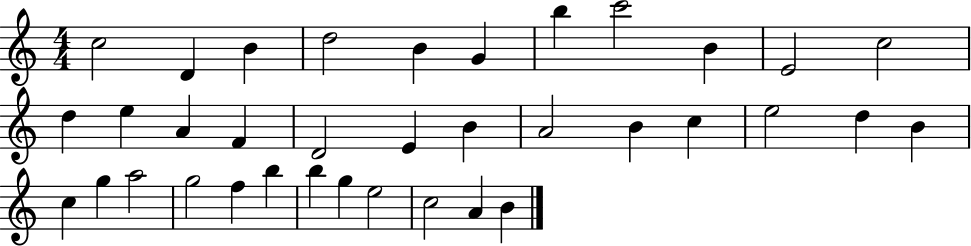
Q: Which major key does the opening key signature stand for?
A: C major